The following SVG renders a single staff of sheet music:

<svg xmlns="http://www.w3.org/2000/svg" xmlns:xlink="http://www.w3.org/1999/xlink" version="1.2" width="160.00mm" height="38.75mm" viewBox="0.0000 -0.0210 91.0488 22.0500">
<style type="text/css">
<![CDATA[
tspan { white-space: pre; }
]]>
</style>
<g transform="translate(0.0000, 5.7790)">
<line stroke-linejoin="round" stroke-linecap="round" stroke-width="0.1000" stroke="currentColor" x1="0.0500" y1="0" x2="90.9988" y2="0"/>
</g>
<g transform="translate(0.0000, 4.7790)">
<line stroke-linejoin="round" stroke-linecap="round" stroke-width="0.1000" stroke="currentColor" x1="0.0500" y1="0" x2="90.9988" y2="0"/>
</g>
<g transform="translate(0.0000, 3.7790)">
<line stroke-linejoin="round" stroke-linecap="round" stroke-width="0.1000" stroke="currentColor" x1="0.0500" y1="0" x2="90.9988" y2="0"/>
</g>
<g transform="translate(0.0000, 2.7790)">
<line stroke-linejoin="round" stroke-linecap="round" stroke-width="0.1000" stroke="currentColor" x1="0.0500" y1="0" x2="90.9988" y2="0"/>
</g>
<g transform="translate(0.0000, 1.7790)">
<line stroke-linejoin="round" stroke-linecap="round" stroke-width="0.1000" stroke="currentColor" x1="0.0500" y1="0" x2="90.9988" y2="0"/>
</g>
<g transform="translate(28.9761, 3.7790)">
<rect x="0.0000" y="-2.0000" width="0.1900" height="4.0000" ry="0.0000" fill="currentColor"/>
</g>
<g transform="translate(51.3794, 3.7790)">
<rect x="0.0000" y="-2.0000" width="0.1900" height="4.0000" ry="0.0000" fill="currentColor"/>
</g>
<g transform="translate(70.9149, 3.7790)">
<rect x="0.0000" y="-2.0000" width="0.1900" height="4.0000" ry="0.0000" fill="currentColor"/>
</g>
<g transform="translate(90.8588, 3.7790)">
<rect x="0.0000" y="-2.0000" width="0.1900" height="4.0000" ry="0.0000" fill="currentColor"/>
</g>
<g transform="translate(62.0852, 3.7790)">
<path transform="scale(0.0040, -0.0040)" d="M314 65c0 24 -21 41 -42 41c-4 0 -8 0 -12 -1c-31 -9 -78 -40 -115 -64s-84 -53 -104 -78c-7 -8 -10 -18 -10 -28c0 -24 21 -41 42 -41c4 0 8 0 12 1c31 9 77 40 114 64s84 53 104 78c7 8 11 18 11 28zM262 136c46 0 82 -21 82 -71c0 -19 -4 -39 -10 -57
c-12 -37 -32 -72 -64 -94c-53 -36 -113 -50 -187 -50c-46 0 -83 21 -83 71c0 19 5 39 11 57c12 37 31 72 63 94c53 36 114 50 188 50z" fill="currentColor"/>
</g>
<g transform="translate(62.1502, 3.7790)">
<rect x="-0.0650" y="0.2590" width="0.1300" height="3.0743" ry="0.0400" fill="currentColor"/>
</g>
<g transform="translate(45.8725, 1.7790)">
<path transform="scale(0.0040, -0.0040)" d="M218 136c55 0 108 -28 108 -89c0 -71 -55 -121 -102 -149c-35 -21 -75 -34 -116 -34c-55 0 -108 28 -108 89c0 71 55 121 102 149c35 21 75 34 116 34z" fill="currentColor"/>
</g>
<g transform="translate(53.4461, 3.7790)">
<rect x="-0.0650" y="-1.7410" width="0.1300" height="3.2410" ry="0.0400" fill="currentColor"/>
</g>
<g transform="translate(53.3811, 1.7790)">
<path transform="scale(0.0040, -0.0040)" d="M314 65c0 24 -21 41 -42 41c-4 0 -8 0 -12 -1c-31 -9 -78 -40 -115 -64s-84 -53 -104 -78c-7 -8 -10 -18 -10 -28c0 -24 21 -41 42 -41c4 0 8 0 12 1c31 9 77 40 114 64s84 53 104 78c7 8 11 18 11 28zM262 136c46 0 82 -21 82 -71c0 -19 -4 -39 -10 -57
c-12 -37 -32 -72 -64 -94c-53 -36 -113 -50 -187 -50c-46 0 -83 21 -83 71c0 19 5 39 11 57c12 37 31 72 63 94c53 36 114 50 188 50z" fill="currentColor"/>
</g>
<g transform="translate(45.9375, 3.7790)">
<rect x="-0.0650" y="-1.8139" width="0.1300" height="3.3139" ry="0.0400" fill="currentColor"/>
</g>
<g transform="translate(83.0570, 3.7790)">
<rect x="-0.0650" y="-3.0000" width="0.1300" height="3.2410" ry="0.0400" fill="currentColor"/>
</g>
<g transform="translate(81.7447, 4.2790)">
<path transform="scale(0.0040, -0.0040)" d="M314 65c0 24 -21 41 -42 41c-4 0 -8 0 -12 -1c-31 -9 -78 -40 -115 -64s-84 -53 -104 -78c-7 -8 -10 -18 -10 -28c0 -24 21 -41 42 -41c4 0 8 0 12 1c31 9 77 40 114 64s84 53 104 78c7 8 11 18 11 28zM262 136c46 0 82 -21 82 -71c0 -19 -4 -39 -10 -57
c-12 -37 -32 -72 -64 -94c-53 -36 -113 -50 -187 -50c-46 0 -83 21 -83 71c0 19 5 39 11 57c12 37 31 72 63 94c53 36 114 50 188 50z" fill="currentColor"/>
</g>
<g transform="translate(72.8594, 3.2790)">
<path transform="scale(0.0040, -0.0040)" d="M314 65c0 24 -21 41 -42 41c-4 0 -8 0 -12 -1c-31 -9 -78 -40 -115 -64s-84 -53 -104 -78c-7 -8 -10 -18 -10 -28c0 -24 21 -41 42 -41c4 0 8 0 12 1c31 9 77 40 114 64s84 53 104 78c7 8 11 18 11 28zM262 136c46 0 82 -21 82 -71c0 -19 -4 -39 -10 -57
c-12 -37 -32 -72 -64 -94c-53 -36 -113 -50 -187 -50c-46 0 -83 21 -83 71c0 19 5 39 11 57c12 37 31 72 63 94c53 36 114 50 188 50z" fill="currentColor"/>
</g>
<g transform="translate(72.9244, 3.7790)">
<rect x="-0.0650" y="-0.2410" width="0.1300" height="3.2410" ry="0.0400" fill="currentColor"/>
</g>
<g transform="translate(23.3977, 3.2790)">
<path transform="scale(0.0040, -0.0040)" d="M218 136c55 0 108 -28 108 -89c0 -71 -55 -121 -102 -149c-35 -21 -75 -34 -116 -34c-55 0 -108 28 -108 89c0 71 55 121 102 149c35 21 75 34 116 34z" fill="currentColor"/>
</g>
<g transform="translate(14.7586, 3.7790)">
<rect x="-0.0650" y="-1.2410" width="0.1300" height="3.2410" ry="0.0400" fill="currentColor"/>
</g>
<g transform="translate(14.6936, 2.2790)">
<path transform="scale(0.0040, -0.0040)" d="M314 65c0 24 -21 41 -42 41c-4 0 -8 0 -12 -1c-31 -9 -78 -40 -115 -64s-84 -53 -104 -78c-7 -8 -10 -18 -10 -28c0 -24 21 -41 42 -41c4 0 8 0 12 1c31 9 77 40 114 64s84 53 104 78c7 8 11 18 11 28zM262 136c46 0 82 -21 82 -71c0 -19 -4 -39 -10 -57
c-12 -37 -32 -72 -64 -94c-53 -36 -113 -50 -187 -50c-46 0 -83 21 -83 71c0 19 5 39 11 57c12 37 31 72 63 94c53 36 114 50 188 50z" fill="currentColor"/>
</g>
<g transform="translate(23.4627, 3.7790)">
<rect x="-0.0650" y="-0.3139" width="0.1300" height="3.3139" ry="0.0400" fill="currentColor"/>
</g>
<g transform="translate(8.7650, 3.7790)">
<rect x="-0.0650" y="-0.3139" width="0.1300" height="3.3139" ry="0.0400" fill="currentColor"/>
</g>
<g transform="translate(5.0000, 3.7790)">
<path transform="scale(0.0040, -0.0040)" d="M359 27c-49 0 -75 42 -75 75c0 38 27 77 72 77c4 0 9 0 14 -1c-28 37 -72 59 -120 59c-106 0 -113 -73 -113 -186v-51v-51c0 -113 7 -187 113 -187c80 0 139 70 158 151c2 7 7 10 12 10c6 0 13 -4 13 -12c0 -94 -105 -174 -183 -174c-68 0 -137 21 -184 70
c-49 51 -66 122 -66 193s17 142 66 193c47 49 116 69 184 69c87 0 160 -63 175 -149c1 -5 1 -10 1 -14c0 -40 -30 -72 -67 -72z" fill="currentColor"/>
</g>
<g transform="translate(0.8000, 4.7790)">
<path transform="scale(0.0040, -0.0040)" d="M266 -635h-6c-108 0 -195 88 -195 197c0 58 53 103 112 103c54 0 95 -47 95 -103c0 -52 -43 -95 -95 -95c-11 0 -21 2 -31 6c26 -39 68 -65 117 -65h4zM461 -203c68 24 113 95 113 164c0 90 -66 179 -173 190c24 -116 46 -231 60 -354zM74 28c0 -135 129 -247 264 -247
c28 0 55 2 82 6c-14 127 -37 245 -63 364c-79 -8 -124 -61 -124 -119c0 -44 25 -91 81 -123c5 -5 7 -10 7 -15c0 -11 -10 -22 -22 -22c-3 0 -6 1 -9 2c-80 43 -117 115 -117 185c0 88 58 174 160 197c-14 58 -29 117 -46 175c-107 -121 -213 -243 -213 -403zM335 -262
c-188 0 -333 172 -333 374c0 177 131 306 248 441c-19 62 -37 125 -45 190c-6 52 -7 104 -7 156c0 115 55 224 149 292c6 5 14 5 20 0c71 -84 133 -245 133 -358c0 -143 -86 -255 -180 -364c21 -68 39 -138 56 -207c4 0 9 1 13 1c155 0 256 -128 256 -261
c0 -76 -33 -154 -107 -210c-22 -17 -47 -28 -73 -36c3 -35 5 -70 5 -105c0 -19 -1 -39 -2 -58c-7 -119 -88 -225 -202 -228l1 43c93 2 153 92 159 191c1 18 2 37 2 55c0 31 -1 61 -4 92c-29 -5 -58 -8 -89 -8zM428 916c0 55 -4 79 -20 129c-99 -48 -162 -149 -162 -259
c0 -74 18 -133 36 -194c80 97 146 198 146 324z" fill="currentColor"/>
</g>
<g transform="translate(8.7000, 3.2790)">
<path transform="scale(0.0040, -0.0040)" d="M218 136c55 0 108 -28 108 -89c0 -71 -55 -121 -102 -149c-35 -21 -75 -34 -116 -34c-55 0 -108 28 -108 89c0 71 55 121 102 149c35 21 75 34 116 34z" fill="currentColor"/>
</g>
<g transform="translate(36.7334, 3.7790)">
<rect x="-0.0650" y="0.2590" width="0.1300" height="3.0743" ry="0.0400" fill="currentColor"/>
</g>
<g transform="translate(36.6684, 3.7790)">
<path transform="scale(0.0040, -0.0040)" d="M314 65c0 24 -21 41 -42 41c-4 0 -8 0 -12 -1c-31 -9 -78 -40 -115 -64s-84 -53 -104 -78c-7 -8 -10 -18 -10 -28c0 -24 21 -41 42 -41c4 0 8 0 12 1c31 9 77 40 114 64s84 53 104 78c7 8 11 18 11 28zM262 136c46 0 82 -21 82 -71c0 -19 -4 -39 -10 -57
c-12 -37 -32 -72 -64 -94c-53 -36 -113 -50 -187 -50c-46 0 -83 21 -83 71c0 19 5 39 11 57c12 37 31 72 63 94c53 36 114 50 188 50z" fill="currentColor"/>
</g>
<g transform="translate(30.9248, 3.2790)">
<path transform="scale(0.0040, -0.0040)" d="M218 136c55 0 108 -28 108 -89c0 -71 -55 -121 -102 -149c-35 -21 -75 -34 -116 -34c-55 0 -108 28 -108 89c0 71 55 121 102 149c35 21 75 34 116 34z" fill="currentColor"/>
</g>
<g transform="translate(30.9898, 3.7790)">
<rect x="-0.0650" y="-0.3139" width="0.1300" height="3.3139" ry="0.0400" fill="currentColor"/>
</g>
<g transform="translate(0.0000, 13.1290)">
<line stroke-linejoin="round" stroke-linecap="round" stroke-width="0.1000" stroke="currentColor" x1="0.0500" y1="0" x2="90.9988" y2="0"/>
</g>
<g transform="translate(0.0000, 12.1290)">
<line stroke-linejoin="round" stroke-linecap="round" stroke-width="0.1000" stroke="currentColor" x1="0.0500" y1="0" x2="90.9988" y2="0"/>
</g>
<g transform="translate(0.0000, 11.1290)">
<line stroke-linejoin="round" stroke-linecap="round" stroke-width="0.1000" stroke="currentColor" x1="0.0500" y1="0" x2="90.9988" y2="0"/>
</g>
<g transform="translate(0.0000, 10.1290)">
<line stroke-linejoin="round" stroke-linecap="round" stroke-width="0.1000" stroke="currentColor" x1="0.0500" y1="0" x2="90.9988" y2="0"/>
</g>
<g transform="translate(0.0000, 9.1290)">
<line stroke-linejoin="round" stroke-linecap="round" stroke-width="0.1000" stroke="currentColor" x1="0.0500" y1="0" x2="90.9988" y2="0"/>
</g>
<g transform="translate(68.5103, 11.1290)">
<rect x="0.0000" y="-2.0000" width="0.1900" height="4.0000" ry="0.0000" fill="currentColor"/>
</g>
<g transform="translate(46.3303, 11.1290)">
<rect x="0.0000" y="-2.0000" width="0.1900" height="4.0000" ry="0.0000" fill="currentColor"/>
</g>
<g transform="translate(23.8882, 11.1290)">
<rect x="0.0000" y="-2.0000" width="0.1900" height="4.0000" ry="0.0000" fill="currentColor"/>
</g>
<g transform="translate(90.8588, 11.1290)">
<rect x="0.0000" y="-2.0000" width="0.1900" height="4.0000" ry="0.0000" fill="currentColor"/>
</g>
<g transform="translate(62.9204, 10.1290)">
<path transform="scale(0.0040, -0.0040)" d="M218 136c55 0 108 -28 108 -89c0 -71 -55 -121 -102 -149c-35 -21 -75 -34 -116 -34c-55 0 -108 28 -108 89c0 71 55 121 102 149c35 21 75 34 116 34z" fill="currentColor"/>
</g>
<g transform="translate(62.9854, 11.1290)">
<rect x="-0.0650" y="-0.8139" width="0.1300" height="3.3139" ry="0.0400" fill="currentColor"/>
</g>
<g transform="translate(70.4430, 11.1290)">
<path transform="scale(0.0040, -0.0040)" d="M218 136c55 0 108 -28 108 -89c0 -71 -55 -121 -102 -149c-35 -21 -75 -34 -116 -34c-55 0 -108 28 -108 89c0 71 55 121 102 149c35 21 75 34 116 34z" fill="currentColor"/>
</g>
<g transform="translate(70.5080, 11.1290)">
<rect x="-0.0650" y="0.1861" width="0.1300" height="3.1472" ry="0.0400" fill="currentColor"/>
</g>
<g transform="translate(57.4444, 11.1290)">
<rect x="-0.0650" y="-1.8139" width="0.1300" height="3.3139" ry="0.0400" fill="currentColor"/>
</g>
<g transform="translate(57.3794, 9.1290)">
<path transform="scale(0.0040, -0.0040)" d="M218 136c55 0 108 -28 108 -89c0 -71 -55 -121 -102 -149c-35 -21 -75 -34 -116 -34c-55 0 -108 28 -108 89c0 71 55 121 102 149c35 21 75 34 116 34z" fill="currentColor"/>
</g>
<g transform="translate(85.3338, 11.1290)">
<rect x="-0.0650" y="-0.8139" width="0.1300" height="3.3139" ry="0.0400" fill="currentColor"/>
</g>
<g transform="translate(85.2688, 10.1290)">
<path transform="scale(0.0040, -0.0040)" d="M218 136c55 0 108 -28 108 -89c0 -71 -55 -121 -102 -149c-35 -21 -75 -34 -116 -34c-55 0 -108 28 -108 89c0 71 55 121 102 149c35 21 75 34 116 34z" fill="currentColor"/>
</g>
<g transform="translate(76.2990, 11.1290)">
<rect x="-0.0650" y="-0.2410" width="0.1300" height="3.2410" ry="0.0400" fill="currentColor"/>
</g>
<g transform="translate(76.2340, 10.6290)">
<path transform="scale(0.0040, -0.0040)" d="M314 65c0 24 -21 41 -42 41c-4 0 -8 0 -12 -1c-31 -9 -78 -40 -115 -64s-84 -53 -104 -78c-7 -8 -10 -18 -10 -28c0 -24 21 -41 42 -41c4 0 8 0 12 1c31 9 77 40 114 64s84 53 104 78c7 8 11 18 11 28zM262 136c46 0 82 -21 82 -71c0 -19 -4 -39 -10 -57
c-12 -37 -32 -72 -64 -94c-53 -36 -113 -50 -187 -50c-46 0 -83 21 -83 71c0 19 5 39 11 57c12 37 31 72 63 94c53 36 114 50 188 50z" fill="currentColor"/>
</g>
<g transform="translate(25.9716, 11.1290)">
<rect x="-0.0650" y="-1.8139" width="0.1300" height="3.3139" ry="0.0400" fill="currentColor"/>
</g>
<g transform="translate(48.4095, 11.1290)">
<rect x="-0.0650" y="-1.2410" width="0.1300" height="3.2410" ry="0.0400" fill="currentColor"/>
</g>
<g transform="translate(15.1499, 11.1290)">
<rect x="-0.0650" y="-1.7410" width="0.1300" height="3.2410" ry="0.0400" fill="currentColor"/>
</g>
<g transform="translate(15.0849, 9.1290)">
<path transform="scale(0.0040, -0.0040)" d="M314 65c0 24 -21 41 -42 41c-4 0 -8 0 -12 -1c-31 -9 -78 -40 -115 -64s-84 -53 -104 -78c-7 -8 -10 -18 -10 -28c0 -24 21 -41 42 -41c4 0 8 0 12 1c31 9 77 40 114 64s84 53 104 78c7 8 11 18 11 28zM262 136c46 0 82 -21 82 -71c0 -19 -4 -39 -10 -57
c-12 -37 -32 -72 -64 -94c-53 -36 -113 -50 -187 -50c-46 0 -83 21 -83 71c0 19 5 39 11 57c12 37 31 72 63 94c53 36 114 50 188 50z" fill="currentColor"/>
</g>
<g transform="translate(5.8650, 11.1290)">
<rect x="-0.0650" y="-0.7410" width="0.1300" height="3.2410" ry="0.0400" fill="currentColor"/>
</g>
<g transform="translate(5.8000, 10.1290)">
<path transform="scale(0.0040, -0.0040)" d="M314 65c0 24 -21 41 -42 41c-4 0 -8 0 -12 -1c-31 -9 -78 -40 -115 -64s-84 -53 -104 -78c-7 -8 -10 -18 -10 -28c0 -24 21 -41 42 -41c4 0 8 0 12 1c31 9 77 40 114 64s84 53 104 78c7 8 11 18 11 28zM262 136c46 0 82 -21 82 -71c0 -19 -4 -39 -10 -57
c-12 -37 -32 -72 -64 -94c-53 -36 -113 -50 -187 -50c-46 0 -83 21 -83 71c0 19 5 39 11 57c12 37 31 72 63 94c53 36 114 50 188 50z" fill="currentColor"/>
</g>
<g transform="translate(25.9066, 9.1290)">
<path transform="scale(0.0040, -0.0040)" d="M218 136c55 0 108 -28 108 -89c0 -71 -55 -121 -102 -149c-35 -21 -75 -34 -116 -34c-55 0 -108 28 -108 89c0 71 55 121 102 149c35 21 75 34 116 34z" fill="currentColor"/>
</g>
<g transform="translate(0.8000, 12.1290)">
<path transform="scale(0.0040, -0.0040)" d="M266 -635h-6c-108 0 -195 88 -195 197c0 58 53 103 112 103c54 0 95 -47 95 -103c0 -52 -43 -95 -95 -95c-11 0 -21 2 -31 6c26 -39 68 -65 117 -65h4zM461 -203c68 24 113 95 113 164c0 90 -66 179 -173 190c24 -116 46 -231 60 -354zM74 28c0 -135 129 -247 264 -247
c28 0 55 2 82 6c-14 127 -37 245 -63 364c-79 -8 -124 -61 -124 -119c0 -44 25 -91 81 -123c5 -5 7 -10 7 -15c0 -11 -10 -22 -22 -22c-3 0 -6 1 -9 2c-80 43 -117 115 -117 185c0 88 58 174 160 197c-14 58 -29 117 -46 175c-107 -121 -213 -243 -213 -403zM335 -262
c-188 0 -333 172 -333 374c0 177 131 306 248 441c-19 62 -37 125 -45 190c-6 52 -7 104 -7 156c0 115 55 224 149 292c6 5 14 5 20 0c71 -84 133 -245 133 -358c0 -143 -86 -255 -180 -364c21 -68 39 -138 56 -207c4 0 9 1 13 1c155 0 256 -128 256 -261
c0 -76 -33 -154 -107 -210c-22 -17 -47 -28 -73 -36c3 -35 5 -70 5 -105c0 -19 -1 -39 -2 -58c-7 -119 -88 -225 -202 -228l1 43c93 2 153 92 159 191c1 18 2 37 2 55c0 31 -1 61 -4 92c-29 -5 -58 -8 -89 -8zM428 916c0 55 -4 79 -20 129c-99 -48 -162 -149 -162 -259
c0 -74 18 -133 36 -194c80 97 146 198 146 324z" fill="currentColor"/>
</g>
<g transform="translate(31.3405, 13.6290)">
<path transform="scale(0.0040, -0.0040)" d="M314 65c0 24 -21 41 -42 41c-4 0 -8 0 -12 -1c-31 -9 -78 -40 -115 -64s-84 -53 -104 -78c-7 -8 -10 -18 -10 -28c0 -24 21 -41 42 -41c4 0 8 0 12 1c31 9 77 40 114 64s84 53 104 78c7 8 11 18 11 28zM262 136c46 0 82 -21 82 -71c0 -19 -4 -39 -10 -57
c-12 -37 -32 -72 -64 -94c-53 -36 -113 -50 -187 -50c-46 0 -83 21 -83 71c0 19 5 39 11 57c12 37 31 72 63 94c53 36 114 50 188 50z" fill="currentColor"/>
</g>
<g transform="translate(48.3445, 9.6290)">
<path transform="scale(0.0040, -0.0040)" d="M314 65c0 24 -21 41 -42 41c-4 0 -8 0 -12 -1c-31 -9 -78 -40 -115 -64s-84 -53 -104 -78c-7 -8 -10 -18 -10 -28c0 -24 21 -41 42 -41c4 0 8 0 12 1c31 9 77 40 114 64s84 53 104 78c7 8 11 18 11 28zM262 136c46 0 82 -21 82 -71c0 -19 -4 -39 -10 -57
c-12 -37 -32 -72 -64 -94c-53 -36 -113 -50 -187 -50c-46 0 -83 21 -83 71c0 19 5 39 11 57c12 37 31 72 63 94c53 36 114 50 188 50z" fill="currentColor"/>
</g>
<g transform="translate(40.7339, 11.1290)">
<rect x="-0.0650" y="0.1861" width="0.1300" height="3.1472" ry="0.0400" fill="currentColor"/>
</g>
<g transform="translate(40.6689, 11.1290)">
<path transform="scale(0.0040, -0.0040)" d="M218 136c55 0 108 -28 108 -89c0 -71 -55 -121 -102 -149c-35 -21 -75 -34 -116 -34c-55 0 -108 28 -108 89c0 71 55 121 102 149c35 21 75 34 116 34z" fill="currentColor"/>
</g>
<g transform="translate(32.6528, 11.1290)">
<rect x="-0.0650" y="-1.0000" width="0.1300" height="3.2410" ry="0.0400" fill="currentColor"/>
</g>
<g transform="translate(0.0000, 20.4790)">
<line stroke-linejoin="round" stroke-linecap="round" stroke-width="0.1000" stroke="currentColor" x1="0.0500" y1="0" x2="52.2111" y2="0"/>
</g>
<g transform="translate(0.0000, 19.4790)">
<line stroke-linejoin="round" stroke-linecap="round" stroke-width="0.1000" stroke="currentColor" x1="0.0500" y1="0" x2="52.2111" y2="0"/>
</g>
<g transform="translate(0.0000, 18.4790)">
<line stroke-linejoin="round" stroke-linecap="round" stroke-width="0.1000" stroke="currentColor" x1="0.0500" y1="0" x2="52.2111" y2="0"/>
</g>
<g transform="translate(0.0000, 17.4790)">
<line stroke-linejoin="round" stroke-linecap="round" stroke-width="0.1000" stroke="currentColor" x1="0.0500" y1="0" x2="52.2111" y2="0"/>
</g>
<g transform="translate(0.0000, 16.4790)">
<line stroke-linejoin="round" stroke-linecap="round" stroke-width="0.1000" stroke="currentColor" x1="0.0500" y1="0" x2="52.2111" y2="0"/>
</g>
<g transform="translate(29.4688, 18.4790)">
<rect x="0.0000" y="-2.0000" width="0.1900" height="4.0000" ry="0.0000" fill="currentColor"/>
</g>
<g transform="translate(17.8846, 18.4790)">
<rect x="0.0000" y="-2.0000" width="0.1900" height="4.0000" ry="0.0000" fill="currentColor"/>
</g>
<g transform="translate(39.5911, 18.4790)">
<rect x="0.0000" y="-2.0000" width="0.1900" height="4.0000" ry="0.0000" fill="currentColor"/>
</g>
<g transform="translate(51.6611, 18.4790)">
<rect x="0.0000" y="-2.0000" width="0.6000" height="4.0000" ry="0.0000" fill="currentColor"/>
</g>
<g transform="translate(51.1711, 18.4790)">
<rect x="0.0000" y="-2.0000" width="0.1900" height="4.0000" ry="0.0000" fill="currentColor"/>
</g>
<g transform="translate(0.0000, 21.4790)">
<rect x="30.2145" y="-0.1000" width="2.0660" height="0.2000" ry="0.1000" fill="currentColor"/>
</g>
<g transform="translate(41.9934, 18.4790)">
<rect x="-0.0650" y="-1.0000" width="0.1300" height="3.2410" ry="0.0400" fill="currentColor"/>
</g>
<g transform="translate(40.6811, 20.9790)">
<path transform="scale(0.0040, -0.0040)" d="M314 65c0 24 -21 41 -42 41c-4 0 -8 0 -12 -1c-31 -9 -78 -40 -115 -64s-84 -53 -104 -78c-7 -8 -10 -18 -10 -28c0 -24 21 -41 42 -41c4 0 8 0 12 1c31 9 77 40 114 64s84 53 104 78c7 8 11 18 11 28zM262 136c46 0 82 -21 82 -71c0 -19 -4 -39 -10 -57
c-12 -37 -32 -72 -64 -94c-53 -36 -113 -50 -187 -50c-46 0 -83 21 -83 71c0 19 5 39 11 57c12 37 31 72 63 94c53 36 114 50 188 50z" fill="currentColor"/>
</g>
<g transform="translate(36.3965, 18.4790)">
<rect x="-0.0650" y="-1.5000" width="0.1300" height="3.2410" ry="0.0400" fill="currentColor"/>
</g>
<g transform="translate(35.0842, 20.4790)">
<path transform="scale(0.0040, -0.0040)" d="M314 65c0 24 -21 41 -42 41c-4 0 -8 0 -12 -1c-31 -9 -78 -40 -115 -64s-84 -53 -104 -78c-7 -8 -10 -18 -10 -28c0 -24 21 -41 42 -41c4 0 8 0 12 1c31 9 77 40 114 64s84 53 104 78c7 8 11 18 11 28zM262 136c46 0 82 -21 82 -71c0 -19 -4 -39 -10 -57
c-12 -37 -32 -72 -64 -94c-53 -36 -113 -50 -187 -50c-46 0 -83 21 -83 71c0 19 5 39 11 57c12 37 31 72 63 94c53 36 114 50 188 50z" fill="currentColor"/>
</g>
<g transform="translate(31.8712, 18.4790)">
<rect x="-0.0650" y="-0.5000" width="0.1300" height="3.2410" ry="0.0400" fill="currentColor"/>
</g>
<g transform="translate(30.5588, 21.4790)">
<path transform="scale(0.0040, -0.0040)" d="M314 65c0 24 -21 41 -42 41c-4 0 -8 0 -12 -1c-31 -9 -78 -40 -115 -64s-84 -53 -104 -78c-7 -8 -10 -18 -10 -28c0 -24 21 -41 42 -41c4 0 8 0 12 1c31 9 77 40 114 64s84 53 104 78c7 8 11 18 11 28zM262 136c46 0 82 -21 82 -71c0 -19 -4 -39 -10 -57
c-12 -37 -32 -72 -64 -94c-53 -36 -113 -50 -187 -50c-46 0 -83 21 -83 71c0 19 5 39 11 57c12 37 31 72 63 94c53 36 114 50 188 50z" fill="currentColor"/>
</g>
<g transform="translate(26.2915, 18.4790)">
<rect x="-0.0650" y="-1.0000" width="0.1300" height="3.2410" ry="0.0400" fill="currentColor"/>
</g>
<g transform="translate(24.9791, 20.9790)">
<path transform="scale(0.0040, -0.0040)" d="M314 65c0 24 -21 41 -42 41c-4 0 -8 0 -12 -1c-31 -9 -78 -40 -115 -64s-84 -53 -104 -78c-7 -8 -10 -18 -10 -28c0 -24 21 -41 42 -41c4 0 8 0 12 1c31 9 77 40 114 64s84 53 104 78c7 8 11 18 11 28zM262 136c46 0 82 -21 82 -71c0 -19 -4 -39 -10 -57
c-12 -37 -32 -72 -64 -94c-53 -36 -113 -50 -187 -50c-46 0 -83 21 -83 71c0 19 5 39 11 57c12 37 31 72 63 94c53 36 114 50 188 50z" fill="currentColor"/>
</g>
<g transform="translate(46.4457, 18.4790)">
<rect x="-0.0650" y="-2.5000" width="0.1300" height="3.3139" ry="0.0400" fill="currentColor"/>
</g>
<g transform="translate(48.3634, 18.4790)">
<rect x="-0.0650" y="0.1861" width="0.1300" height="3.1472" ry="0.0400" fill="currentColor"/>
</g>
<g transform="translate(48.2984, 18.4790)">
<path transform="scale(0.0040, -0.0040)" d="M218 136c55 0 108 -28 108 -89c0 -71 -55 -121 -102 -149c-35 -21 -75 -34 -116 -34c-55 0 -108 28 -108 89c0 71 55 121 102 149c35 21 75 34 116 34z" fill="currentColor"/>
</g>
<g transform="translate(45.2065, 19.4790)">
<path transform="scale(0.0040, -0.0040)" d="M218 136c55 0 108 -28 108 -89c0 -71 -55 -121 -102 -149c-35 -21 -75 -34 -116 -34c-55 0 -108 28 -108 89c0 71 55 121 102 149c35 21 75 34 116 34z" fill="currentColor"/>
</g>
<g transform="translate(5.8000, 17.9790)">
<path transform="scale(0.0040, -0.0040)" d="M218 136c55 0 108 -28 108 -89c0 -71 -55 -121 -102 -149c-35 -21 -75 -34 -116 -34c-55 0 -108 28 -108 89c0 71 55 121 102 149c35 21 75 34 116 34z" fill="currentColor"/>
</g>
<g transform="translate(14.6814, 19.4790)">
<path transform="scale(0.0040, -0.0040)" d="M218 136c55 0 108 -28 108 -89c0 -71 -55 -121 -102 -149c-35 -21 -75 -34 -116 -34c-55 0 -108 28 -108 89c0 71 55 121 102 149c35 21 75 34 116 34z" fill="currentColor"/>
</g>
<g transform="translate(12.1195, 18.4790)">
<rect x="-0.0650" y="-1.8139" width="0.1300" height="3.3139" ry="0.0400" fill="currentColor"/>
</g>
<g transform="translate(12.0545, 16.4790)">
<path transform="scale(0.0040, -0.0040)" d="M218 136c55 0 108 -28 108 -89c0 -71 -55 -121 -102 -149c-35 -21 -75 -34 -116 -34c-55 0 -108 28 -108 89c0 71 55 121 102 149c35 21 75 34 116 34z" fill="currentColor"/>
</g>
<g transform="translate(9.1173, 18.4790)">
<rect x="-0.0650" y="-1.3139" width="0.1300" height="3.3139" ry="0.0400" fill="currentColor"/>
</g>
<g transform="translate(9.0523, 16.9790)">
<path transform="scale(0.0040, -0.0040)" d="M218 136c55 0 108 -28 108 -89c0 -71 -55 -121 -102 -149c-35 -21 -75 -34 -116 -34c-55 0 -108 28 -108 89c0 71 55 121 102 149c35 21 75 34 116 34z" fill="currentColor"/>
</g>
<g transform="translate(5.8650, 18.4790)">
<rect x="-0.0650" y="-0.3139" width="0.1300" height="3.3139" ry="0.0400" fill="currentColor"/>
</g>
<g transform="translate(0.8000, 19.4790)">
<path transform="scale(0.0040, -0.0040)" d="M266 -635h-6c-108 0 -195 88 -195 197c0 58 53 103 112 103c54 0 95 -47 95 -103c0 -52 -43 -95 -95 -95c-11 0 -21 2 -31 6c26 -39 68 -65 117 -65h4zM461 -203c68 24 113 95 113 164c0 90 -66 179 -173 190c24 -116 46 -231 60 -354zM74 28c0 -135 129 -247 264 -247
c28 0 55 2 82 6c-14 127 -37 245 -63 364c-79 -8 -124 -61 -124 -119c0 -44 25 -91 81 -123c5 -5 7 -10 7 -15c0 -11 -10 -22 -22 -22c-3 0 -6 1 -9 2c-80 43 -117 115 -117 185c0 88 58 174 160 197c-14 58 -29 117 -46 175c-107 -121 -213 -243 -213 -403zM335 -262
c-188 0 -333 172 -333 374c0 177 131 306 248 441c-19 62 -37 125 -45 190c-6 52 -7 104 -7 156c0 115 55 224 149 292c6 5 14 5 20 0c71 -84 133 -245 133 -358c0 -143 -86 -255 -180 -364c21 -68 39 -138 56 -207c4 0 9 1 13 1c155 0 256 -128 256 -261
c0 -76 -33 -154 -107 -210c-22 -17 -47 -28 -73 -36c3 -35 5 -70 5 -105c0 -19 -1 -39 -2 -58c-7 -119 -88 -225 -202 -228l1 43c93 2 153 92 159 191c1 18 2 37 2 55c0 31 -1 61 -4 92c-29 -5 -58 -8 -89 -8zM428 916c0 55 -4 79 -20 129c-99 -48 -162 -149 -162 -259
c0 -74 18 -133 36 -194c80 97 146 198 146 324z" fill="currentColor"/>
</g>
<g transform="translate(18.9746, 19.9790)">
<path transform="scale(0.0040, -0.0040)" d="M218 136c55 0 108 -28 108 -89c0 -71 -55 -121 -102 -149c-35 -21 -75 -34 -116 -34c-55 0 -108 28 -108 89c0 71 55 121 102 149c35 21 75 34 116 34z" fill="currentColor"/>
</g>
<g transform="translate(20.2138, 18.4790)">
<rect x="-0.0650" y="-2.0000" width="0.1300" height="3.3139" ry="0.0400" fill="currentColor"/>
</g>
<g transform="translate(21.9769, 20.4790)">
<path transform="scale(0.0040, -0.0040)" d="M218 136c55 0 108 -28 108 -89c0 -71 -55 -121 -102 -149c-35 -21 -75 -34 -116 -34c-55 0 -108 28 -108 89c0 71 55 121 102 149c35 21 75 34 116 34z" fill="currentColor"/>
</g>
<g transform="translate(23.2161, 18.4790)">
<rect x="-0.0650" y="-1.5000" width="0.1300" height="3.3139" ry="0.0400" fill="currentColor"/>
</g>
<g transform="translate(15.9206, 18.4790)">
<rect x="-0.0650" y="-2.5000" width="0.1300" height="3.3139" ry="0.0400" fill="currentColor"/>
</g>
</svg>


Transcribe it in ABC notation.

X:1
T:
M:C
L:1/8
K:C
c2 e4 c2 | c2 B4 f2 | f4 B4 | c4 A4 |
d4 f4 | f2 D4 B2 | e4 f2 d2 | B2 c4 d2 |
c2 e2 f2 G2 | F2 E2 D4 | C4 E4 | D4 G2 B2 |]